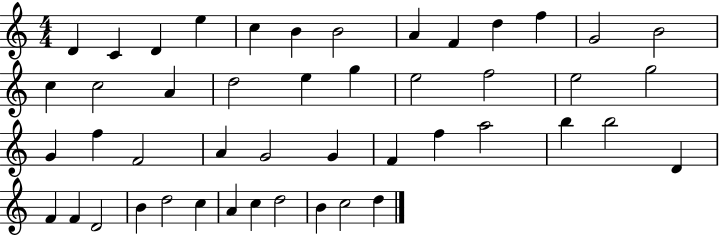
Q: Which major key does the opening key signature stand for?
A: C major